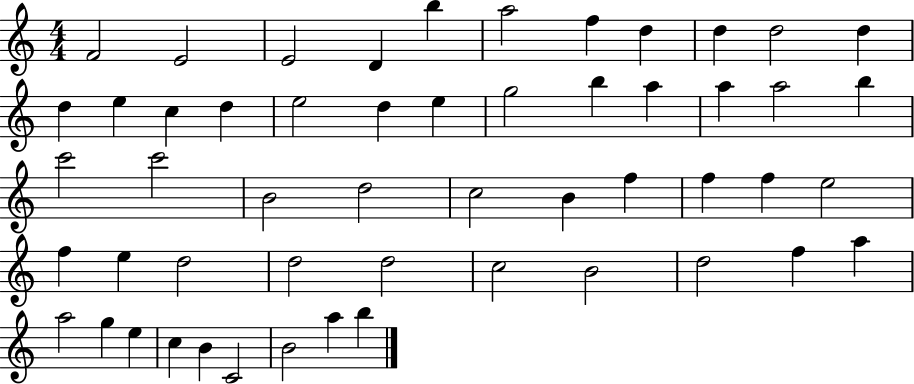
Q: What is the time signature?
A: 4/4